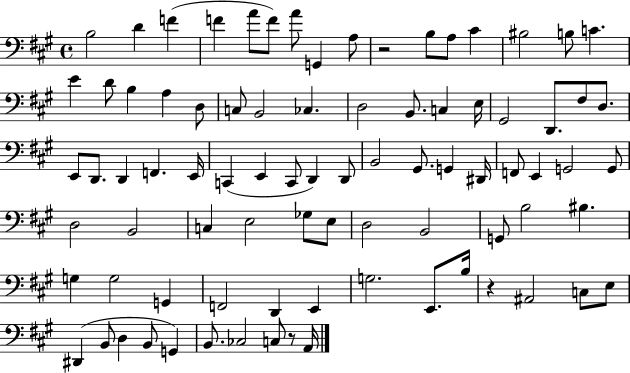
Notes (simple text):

B3/h D4/q F4/q F4/q A4/e F4/e A4/e G2/q A3/e R/h B3/e A3/e C#4/q B#3/h B3/e C4/q. E4/q D4/e B3/q A3/q D3/e C3/e B2/h Cb3/q. D3/h B2/e. C3/q E3/s G#2/h D2/e. F#3/e D3/e. E2/e D2/e. D2/q F2/q. E2/s C2/q E2/q C2/e D2/q D2/e B2/h G#2/e. G2/q D#2/s F2/e E2/q G2/h G2/e D3/h B2/h C3/q E3/h Gb3/e E3/e D3/h B2/h G2/e B3/h B#3/q. G3/q G3/h G2/q F2/h D2/q E2/q G3/h. E2/e. B3/s R/q A#2/h C3/e E3/e D#2/q B2/e D3/q B2/e G2/q B2/e. Cb3/h C3/e R/e A2/s